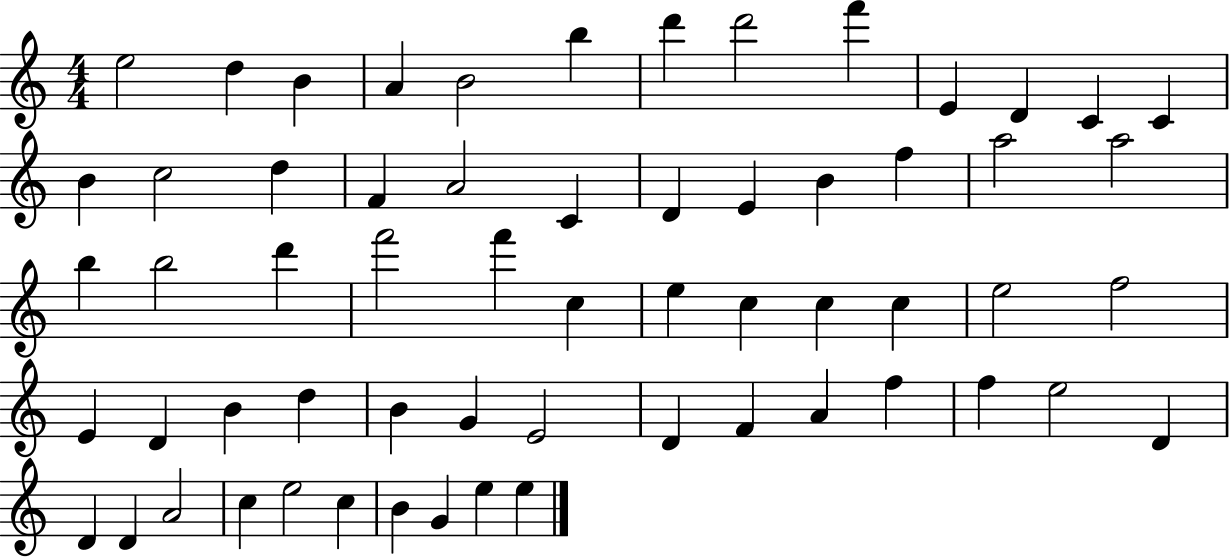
{
  \clef treble
  \numericTimeSignature
  \time 4/4
  \key c \major
  e''2 d''4 b'4 | a'4 b'2 b''4 | d'''4 d'''2 f'''4 | e'4 d'4 c'4 c'4 | \break b'4 c''2 d''4 | f'4 a'2 c'4 | d'4 e'4 b'4 f''4 | a''2 a''2 | \break b''4 b''2 d'''4 | f'''2 f'''4 c''4 | e''4 c''4 c''4 c''4 | e''2 f''2 | \break e'4 d'4 b'4 d''4 | b'4 g'4 e'2 | d'4 f'4 a'4 f''4 | f''4 e''2 d'4 | \break d'4 d'4 a'2 | c''4 e''2 c''4 | b'4 g'4 e''4 e''4 | \bar "|."
}